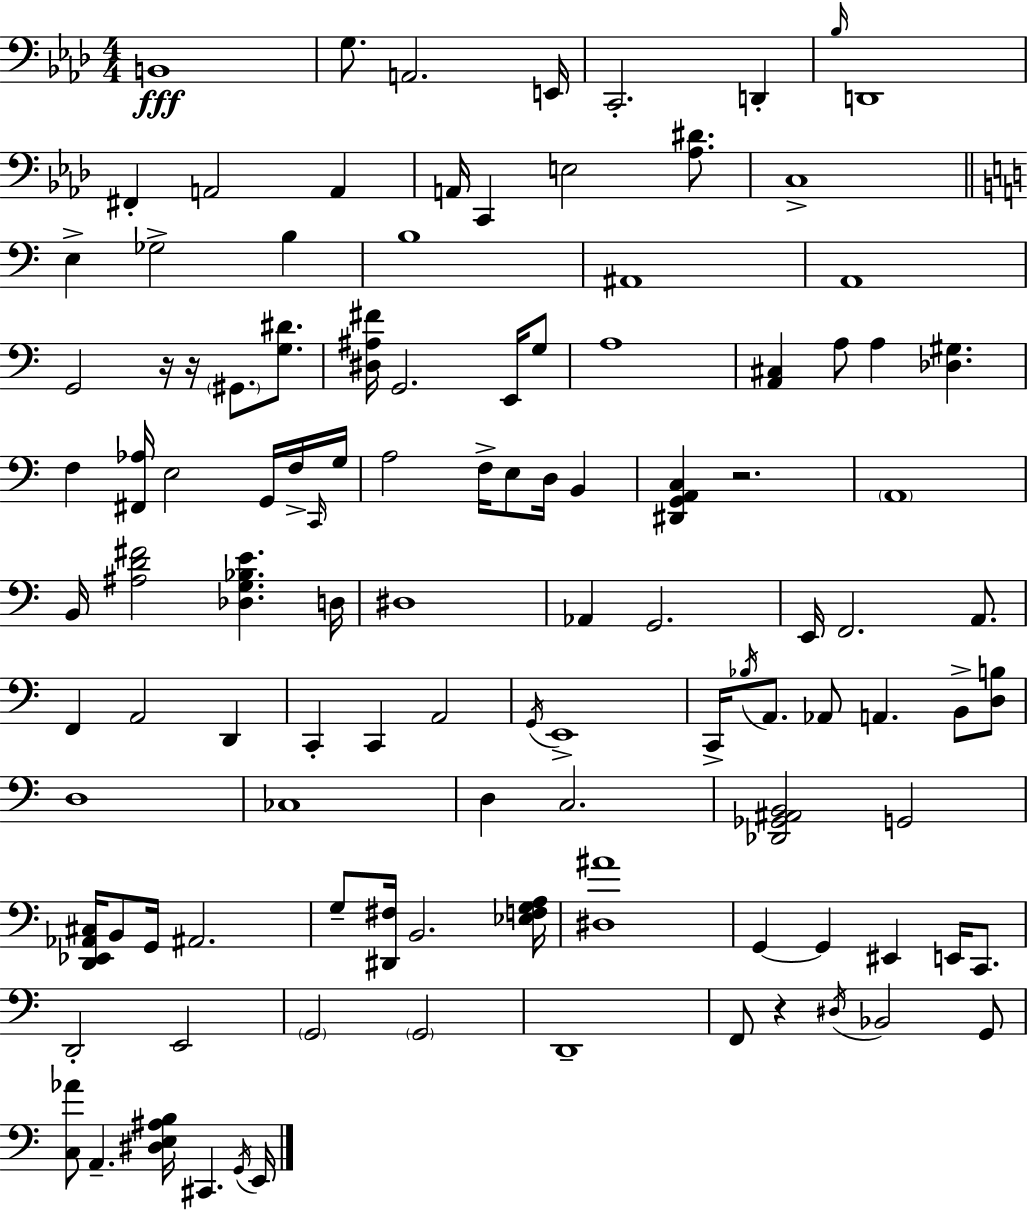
{
  \clef bass
  \numericTimeSignature
  \time 4/4
  \key f \minor
  b,1\fff | g8. a,2. e,16 | c,2.-. d,4-. | \grace { bes16 } d,1 | \break fis,4-. a,2 a,4 | a,16 c,4 e2 <aes dis'>8. | c1-> | \bar "||" \break \key c \major e4-> ges2-> b4 | b1 | ais,1 | a,1 | \break g,2 r16 r16 \parenthesize gis,8. <g dis'>8. | <dis ais fis'>16 g,2. e,16 g8 | a1 | <a, cis>4 a8 a4 <des gis>4. | \break f4 <fis, aes>16 e2 g,16 f16-> \grace { c,16 } g16 | a2 f16-> e8 d16 b,4 | <dis, g, a, c>4 r2. | \parenthesize a,1 | \break b,16 <ais d' fis'>2 <des g bes e'>4. d16 | dis1 | aes,4 g,2. | e,16 f,2. a,8. | \break f,4 a,2 d,4 | c,4-. c,4 a,2 | \acciaccatura { g,16 } e,1-> | c,16-> \acciaccatura { bes16 } a,8. aes,8 a,4. b,8-> <d b>8 | \break d1 | ces1 | d4 c2. | <des, ges, ais, b,>2 g,2 | \break <d, ees, aes, cis>16 b,8 g,16 ais,2. | g8-- <dis, fis>16 b,2. <ees f g a>16 | <dis ais'>1 | g,4~ g,4 eis,4 e,16 c,8. | \break d,2-. e,2 | \parenthesize g,2 \parenthesize g,2 | d,1-- | f,8 r4 \acciaccatura { dis16 } bes,2 g,8 | \break <c aes'>8 a,4.-- <dis e ais b>16 cis,4. \acciaccatura { g,16 } e,16 | \bar "|."
}